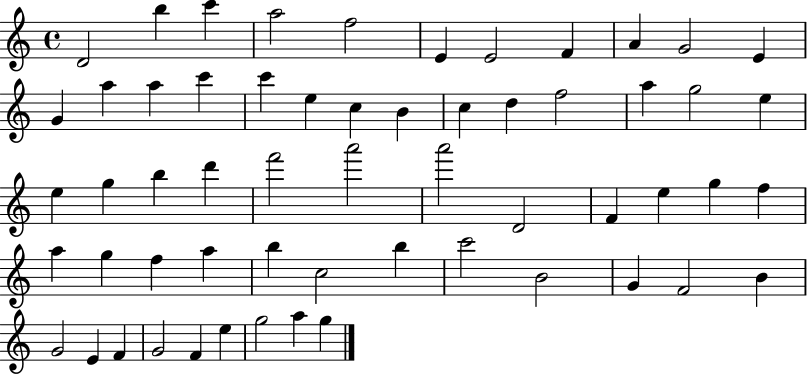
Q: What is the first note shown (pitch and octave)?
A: D4